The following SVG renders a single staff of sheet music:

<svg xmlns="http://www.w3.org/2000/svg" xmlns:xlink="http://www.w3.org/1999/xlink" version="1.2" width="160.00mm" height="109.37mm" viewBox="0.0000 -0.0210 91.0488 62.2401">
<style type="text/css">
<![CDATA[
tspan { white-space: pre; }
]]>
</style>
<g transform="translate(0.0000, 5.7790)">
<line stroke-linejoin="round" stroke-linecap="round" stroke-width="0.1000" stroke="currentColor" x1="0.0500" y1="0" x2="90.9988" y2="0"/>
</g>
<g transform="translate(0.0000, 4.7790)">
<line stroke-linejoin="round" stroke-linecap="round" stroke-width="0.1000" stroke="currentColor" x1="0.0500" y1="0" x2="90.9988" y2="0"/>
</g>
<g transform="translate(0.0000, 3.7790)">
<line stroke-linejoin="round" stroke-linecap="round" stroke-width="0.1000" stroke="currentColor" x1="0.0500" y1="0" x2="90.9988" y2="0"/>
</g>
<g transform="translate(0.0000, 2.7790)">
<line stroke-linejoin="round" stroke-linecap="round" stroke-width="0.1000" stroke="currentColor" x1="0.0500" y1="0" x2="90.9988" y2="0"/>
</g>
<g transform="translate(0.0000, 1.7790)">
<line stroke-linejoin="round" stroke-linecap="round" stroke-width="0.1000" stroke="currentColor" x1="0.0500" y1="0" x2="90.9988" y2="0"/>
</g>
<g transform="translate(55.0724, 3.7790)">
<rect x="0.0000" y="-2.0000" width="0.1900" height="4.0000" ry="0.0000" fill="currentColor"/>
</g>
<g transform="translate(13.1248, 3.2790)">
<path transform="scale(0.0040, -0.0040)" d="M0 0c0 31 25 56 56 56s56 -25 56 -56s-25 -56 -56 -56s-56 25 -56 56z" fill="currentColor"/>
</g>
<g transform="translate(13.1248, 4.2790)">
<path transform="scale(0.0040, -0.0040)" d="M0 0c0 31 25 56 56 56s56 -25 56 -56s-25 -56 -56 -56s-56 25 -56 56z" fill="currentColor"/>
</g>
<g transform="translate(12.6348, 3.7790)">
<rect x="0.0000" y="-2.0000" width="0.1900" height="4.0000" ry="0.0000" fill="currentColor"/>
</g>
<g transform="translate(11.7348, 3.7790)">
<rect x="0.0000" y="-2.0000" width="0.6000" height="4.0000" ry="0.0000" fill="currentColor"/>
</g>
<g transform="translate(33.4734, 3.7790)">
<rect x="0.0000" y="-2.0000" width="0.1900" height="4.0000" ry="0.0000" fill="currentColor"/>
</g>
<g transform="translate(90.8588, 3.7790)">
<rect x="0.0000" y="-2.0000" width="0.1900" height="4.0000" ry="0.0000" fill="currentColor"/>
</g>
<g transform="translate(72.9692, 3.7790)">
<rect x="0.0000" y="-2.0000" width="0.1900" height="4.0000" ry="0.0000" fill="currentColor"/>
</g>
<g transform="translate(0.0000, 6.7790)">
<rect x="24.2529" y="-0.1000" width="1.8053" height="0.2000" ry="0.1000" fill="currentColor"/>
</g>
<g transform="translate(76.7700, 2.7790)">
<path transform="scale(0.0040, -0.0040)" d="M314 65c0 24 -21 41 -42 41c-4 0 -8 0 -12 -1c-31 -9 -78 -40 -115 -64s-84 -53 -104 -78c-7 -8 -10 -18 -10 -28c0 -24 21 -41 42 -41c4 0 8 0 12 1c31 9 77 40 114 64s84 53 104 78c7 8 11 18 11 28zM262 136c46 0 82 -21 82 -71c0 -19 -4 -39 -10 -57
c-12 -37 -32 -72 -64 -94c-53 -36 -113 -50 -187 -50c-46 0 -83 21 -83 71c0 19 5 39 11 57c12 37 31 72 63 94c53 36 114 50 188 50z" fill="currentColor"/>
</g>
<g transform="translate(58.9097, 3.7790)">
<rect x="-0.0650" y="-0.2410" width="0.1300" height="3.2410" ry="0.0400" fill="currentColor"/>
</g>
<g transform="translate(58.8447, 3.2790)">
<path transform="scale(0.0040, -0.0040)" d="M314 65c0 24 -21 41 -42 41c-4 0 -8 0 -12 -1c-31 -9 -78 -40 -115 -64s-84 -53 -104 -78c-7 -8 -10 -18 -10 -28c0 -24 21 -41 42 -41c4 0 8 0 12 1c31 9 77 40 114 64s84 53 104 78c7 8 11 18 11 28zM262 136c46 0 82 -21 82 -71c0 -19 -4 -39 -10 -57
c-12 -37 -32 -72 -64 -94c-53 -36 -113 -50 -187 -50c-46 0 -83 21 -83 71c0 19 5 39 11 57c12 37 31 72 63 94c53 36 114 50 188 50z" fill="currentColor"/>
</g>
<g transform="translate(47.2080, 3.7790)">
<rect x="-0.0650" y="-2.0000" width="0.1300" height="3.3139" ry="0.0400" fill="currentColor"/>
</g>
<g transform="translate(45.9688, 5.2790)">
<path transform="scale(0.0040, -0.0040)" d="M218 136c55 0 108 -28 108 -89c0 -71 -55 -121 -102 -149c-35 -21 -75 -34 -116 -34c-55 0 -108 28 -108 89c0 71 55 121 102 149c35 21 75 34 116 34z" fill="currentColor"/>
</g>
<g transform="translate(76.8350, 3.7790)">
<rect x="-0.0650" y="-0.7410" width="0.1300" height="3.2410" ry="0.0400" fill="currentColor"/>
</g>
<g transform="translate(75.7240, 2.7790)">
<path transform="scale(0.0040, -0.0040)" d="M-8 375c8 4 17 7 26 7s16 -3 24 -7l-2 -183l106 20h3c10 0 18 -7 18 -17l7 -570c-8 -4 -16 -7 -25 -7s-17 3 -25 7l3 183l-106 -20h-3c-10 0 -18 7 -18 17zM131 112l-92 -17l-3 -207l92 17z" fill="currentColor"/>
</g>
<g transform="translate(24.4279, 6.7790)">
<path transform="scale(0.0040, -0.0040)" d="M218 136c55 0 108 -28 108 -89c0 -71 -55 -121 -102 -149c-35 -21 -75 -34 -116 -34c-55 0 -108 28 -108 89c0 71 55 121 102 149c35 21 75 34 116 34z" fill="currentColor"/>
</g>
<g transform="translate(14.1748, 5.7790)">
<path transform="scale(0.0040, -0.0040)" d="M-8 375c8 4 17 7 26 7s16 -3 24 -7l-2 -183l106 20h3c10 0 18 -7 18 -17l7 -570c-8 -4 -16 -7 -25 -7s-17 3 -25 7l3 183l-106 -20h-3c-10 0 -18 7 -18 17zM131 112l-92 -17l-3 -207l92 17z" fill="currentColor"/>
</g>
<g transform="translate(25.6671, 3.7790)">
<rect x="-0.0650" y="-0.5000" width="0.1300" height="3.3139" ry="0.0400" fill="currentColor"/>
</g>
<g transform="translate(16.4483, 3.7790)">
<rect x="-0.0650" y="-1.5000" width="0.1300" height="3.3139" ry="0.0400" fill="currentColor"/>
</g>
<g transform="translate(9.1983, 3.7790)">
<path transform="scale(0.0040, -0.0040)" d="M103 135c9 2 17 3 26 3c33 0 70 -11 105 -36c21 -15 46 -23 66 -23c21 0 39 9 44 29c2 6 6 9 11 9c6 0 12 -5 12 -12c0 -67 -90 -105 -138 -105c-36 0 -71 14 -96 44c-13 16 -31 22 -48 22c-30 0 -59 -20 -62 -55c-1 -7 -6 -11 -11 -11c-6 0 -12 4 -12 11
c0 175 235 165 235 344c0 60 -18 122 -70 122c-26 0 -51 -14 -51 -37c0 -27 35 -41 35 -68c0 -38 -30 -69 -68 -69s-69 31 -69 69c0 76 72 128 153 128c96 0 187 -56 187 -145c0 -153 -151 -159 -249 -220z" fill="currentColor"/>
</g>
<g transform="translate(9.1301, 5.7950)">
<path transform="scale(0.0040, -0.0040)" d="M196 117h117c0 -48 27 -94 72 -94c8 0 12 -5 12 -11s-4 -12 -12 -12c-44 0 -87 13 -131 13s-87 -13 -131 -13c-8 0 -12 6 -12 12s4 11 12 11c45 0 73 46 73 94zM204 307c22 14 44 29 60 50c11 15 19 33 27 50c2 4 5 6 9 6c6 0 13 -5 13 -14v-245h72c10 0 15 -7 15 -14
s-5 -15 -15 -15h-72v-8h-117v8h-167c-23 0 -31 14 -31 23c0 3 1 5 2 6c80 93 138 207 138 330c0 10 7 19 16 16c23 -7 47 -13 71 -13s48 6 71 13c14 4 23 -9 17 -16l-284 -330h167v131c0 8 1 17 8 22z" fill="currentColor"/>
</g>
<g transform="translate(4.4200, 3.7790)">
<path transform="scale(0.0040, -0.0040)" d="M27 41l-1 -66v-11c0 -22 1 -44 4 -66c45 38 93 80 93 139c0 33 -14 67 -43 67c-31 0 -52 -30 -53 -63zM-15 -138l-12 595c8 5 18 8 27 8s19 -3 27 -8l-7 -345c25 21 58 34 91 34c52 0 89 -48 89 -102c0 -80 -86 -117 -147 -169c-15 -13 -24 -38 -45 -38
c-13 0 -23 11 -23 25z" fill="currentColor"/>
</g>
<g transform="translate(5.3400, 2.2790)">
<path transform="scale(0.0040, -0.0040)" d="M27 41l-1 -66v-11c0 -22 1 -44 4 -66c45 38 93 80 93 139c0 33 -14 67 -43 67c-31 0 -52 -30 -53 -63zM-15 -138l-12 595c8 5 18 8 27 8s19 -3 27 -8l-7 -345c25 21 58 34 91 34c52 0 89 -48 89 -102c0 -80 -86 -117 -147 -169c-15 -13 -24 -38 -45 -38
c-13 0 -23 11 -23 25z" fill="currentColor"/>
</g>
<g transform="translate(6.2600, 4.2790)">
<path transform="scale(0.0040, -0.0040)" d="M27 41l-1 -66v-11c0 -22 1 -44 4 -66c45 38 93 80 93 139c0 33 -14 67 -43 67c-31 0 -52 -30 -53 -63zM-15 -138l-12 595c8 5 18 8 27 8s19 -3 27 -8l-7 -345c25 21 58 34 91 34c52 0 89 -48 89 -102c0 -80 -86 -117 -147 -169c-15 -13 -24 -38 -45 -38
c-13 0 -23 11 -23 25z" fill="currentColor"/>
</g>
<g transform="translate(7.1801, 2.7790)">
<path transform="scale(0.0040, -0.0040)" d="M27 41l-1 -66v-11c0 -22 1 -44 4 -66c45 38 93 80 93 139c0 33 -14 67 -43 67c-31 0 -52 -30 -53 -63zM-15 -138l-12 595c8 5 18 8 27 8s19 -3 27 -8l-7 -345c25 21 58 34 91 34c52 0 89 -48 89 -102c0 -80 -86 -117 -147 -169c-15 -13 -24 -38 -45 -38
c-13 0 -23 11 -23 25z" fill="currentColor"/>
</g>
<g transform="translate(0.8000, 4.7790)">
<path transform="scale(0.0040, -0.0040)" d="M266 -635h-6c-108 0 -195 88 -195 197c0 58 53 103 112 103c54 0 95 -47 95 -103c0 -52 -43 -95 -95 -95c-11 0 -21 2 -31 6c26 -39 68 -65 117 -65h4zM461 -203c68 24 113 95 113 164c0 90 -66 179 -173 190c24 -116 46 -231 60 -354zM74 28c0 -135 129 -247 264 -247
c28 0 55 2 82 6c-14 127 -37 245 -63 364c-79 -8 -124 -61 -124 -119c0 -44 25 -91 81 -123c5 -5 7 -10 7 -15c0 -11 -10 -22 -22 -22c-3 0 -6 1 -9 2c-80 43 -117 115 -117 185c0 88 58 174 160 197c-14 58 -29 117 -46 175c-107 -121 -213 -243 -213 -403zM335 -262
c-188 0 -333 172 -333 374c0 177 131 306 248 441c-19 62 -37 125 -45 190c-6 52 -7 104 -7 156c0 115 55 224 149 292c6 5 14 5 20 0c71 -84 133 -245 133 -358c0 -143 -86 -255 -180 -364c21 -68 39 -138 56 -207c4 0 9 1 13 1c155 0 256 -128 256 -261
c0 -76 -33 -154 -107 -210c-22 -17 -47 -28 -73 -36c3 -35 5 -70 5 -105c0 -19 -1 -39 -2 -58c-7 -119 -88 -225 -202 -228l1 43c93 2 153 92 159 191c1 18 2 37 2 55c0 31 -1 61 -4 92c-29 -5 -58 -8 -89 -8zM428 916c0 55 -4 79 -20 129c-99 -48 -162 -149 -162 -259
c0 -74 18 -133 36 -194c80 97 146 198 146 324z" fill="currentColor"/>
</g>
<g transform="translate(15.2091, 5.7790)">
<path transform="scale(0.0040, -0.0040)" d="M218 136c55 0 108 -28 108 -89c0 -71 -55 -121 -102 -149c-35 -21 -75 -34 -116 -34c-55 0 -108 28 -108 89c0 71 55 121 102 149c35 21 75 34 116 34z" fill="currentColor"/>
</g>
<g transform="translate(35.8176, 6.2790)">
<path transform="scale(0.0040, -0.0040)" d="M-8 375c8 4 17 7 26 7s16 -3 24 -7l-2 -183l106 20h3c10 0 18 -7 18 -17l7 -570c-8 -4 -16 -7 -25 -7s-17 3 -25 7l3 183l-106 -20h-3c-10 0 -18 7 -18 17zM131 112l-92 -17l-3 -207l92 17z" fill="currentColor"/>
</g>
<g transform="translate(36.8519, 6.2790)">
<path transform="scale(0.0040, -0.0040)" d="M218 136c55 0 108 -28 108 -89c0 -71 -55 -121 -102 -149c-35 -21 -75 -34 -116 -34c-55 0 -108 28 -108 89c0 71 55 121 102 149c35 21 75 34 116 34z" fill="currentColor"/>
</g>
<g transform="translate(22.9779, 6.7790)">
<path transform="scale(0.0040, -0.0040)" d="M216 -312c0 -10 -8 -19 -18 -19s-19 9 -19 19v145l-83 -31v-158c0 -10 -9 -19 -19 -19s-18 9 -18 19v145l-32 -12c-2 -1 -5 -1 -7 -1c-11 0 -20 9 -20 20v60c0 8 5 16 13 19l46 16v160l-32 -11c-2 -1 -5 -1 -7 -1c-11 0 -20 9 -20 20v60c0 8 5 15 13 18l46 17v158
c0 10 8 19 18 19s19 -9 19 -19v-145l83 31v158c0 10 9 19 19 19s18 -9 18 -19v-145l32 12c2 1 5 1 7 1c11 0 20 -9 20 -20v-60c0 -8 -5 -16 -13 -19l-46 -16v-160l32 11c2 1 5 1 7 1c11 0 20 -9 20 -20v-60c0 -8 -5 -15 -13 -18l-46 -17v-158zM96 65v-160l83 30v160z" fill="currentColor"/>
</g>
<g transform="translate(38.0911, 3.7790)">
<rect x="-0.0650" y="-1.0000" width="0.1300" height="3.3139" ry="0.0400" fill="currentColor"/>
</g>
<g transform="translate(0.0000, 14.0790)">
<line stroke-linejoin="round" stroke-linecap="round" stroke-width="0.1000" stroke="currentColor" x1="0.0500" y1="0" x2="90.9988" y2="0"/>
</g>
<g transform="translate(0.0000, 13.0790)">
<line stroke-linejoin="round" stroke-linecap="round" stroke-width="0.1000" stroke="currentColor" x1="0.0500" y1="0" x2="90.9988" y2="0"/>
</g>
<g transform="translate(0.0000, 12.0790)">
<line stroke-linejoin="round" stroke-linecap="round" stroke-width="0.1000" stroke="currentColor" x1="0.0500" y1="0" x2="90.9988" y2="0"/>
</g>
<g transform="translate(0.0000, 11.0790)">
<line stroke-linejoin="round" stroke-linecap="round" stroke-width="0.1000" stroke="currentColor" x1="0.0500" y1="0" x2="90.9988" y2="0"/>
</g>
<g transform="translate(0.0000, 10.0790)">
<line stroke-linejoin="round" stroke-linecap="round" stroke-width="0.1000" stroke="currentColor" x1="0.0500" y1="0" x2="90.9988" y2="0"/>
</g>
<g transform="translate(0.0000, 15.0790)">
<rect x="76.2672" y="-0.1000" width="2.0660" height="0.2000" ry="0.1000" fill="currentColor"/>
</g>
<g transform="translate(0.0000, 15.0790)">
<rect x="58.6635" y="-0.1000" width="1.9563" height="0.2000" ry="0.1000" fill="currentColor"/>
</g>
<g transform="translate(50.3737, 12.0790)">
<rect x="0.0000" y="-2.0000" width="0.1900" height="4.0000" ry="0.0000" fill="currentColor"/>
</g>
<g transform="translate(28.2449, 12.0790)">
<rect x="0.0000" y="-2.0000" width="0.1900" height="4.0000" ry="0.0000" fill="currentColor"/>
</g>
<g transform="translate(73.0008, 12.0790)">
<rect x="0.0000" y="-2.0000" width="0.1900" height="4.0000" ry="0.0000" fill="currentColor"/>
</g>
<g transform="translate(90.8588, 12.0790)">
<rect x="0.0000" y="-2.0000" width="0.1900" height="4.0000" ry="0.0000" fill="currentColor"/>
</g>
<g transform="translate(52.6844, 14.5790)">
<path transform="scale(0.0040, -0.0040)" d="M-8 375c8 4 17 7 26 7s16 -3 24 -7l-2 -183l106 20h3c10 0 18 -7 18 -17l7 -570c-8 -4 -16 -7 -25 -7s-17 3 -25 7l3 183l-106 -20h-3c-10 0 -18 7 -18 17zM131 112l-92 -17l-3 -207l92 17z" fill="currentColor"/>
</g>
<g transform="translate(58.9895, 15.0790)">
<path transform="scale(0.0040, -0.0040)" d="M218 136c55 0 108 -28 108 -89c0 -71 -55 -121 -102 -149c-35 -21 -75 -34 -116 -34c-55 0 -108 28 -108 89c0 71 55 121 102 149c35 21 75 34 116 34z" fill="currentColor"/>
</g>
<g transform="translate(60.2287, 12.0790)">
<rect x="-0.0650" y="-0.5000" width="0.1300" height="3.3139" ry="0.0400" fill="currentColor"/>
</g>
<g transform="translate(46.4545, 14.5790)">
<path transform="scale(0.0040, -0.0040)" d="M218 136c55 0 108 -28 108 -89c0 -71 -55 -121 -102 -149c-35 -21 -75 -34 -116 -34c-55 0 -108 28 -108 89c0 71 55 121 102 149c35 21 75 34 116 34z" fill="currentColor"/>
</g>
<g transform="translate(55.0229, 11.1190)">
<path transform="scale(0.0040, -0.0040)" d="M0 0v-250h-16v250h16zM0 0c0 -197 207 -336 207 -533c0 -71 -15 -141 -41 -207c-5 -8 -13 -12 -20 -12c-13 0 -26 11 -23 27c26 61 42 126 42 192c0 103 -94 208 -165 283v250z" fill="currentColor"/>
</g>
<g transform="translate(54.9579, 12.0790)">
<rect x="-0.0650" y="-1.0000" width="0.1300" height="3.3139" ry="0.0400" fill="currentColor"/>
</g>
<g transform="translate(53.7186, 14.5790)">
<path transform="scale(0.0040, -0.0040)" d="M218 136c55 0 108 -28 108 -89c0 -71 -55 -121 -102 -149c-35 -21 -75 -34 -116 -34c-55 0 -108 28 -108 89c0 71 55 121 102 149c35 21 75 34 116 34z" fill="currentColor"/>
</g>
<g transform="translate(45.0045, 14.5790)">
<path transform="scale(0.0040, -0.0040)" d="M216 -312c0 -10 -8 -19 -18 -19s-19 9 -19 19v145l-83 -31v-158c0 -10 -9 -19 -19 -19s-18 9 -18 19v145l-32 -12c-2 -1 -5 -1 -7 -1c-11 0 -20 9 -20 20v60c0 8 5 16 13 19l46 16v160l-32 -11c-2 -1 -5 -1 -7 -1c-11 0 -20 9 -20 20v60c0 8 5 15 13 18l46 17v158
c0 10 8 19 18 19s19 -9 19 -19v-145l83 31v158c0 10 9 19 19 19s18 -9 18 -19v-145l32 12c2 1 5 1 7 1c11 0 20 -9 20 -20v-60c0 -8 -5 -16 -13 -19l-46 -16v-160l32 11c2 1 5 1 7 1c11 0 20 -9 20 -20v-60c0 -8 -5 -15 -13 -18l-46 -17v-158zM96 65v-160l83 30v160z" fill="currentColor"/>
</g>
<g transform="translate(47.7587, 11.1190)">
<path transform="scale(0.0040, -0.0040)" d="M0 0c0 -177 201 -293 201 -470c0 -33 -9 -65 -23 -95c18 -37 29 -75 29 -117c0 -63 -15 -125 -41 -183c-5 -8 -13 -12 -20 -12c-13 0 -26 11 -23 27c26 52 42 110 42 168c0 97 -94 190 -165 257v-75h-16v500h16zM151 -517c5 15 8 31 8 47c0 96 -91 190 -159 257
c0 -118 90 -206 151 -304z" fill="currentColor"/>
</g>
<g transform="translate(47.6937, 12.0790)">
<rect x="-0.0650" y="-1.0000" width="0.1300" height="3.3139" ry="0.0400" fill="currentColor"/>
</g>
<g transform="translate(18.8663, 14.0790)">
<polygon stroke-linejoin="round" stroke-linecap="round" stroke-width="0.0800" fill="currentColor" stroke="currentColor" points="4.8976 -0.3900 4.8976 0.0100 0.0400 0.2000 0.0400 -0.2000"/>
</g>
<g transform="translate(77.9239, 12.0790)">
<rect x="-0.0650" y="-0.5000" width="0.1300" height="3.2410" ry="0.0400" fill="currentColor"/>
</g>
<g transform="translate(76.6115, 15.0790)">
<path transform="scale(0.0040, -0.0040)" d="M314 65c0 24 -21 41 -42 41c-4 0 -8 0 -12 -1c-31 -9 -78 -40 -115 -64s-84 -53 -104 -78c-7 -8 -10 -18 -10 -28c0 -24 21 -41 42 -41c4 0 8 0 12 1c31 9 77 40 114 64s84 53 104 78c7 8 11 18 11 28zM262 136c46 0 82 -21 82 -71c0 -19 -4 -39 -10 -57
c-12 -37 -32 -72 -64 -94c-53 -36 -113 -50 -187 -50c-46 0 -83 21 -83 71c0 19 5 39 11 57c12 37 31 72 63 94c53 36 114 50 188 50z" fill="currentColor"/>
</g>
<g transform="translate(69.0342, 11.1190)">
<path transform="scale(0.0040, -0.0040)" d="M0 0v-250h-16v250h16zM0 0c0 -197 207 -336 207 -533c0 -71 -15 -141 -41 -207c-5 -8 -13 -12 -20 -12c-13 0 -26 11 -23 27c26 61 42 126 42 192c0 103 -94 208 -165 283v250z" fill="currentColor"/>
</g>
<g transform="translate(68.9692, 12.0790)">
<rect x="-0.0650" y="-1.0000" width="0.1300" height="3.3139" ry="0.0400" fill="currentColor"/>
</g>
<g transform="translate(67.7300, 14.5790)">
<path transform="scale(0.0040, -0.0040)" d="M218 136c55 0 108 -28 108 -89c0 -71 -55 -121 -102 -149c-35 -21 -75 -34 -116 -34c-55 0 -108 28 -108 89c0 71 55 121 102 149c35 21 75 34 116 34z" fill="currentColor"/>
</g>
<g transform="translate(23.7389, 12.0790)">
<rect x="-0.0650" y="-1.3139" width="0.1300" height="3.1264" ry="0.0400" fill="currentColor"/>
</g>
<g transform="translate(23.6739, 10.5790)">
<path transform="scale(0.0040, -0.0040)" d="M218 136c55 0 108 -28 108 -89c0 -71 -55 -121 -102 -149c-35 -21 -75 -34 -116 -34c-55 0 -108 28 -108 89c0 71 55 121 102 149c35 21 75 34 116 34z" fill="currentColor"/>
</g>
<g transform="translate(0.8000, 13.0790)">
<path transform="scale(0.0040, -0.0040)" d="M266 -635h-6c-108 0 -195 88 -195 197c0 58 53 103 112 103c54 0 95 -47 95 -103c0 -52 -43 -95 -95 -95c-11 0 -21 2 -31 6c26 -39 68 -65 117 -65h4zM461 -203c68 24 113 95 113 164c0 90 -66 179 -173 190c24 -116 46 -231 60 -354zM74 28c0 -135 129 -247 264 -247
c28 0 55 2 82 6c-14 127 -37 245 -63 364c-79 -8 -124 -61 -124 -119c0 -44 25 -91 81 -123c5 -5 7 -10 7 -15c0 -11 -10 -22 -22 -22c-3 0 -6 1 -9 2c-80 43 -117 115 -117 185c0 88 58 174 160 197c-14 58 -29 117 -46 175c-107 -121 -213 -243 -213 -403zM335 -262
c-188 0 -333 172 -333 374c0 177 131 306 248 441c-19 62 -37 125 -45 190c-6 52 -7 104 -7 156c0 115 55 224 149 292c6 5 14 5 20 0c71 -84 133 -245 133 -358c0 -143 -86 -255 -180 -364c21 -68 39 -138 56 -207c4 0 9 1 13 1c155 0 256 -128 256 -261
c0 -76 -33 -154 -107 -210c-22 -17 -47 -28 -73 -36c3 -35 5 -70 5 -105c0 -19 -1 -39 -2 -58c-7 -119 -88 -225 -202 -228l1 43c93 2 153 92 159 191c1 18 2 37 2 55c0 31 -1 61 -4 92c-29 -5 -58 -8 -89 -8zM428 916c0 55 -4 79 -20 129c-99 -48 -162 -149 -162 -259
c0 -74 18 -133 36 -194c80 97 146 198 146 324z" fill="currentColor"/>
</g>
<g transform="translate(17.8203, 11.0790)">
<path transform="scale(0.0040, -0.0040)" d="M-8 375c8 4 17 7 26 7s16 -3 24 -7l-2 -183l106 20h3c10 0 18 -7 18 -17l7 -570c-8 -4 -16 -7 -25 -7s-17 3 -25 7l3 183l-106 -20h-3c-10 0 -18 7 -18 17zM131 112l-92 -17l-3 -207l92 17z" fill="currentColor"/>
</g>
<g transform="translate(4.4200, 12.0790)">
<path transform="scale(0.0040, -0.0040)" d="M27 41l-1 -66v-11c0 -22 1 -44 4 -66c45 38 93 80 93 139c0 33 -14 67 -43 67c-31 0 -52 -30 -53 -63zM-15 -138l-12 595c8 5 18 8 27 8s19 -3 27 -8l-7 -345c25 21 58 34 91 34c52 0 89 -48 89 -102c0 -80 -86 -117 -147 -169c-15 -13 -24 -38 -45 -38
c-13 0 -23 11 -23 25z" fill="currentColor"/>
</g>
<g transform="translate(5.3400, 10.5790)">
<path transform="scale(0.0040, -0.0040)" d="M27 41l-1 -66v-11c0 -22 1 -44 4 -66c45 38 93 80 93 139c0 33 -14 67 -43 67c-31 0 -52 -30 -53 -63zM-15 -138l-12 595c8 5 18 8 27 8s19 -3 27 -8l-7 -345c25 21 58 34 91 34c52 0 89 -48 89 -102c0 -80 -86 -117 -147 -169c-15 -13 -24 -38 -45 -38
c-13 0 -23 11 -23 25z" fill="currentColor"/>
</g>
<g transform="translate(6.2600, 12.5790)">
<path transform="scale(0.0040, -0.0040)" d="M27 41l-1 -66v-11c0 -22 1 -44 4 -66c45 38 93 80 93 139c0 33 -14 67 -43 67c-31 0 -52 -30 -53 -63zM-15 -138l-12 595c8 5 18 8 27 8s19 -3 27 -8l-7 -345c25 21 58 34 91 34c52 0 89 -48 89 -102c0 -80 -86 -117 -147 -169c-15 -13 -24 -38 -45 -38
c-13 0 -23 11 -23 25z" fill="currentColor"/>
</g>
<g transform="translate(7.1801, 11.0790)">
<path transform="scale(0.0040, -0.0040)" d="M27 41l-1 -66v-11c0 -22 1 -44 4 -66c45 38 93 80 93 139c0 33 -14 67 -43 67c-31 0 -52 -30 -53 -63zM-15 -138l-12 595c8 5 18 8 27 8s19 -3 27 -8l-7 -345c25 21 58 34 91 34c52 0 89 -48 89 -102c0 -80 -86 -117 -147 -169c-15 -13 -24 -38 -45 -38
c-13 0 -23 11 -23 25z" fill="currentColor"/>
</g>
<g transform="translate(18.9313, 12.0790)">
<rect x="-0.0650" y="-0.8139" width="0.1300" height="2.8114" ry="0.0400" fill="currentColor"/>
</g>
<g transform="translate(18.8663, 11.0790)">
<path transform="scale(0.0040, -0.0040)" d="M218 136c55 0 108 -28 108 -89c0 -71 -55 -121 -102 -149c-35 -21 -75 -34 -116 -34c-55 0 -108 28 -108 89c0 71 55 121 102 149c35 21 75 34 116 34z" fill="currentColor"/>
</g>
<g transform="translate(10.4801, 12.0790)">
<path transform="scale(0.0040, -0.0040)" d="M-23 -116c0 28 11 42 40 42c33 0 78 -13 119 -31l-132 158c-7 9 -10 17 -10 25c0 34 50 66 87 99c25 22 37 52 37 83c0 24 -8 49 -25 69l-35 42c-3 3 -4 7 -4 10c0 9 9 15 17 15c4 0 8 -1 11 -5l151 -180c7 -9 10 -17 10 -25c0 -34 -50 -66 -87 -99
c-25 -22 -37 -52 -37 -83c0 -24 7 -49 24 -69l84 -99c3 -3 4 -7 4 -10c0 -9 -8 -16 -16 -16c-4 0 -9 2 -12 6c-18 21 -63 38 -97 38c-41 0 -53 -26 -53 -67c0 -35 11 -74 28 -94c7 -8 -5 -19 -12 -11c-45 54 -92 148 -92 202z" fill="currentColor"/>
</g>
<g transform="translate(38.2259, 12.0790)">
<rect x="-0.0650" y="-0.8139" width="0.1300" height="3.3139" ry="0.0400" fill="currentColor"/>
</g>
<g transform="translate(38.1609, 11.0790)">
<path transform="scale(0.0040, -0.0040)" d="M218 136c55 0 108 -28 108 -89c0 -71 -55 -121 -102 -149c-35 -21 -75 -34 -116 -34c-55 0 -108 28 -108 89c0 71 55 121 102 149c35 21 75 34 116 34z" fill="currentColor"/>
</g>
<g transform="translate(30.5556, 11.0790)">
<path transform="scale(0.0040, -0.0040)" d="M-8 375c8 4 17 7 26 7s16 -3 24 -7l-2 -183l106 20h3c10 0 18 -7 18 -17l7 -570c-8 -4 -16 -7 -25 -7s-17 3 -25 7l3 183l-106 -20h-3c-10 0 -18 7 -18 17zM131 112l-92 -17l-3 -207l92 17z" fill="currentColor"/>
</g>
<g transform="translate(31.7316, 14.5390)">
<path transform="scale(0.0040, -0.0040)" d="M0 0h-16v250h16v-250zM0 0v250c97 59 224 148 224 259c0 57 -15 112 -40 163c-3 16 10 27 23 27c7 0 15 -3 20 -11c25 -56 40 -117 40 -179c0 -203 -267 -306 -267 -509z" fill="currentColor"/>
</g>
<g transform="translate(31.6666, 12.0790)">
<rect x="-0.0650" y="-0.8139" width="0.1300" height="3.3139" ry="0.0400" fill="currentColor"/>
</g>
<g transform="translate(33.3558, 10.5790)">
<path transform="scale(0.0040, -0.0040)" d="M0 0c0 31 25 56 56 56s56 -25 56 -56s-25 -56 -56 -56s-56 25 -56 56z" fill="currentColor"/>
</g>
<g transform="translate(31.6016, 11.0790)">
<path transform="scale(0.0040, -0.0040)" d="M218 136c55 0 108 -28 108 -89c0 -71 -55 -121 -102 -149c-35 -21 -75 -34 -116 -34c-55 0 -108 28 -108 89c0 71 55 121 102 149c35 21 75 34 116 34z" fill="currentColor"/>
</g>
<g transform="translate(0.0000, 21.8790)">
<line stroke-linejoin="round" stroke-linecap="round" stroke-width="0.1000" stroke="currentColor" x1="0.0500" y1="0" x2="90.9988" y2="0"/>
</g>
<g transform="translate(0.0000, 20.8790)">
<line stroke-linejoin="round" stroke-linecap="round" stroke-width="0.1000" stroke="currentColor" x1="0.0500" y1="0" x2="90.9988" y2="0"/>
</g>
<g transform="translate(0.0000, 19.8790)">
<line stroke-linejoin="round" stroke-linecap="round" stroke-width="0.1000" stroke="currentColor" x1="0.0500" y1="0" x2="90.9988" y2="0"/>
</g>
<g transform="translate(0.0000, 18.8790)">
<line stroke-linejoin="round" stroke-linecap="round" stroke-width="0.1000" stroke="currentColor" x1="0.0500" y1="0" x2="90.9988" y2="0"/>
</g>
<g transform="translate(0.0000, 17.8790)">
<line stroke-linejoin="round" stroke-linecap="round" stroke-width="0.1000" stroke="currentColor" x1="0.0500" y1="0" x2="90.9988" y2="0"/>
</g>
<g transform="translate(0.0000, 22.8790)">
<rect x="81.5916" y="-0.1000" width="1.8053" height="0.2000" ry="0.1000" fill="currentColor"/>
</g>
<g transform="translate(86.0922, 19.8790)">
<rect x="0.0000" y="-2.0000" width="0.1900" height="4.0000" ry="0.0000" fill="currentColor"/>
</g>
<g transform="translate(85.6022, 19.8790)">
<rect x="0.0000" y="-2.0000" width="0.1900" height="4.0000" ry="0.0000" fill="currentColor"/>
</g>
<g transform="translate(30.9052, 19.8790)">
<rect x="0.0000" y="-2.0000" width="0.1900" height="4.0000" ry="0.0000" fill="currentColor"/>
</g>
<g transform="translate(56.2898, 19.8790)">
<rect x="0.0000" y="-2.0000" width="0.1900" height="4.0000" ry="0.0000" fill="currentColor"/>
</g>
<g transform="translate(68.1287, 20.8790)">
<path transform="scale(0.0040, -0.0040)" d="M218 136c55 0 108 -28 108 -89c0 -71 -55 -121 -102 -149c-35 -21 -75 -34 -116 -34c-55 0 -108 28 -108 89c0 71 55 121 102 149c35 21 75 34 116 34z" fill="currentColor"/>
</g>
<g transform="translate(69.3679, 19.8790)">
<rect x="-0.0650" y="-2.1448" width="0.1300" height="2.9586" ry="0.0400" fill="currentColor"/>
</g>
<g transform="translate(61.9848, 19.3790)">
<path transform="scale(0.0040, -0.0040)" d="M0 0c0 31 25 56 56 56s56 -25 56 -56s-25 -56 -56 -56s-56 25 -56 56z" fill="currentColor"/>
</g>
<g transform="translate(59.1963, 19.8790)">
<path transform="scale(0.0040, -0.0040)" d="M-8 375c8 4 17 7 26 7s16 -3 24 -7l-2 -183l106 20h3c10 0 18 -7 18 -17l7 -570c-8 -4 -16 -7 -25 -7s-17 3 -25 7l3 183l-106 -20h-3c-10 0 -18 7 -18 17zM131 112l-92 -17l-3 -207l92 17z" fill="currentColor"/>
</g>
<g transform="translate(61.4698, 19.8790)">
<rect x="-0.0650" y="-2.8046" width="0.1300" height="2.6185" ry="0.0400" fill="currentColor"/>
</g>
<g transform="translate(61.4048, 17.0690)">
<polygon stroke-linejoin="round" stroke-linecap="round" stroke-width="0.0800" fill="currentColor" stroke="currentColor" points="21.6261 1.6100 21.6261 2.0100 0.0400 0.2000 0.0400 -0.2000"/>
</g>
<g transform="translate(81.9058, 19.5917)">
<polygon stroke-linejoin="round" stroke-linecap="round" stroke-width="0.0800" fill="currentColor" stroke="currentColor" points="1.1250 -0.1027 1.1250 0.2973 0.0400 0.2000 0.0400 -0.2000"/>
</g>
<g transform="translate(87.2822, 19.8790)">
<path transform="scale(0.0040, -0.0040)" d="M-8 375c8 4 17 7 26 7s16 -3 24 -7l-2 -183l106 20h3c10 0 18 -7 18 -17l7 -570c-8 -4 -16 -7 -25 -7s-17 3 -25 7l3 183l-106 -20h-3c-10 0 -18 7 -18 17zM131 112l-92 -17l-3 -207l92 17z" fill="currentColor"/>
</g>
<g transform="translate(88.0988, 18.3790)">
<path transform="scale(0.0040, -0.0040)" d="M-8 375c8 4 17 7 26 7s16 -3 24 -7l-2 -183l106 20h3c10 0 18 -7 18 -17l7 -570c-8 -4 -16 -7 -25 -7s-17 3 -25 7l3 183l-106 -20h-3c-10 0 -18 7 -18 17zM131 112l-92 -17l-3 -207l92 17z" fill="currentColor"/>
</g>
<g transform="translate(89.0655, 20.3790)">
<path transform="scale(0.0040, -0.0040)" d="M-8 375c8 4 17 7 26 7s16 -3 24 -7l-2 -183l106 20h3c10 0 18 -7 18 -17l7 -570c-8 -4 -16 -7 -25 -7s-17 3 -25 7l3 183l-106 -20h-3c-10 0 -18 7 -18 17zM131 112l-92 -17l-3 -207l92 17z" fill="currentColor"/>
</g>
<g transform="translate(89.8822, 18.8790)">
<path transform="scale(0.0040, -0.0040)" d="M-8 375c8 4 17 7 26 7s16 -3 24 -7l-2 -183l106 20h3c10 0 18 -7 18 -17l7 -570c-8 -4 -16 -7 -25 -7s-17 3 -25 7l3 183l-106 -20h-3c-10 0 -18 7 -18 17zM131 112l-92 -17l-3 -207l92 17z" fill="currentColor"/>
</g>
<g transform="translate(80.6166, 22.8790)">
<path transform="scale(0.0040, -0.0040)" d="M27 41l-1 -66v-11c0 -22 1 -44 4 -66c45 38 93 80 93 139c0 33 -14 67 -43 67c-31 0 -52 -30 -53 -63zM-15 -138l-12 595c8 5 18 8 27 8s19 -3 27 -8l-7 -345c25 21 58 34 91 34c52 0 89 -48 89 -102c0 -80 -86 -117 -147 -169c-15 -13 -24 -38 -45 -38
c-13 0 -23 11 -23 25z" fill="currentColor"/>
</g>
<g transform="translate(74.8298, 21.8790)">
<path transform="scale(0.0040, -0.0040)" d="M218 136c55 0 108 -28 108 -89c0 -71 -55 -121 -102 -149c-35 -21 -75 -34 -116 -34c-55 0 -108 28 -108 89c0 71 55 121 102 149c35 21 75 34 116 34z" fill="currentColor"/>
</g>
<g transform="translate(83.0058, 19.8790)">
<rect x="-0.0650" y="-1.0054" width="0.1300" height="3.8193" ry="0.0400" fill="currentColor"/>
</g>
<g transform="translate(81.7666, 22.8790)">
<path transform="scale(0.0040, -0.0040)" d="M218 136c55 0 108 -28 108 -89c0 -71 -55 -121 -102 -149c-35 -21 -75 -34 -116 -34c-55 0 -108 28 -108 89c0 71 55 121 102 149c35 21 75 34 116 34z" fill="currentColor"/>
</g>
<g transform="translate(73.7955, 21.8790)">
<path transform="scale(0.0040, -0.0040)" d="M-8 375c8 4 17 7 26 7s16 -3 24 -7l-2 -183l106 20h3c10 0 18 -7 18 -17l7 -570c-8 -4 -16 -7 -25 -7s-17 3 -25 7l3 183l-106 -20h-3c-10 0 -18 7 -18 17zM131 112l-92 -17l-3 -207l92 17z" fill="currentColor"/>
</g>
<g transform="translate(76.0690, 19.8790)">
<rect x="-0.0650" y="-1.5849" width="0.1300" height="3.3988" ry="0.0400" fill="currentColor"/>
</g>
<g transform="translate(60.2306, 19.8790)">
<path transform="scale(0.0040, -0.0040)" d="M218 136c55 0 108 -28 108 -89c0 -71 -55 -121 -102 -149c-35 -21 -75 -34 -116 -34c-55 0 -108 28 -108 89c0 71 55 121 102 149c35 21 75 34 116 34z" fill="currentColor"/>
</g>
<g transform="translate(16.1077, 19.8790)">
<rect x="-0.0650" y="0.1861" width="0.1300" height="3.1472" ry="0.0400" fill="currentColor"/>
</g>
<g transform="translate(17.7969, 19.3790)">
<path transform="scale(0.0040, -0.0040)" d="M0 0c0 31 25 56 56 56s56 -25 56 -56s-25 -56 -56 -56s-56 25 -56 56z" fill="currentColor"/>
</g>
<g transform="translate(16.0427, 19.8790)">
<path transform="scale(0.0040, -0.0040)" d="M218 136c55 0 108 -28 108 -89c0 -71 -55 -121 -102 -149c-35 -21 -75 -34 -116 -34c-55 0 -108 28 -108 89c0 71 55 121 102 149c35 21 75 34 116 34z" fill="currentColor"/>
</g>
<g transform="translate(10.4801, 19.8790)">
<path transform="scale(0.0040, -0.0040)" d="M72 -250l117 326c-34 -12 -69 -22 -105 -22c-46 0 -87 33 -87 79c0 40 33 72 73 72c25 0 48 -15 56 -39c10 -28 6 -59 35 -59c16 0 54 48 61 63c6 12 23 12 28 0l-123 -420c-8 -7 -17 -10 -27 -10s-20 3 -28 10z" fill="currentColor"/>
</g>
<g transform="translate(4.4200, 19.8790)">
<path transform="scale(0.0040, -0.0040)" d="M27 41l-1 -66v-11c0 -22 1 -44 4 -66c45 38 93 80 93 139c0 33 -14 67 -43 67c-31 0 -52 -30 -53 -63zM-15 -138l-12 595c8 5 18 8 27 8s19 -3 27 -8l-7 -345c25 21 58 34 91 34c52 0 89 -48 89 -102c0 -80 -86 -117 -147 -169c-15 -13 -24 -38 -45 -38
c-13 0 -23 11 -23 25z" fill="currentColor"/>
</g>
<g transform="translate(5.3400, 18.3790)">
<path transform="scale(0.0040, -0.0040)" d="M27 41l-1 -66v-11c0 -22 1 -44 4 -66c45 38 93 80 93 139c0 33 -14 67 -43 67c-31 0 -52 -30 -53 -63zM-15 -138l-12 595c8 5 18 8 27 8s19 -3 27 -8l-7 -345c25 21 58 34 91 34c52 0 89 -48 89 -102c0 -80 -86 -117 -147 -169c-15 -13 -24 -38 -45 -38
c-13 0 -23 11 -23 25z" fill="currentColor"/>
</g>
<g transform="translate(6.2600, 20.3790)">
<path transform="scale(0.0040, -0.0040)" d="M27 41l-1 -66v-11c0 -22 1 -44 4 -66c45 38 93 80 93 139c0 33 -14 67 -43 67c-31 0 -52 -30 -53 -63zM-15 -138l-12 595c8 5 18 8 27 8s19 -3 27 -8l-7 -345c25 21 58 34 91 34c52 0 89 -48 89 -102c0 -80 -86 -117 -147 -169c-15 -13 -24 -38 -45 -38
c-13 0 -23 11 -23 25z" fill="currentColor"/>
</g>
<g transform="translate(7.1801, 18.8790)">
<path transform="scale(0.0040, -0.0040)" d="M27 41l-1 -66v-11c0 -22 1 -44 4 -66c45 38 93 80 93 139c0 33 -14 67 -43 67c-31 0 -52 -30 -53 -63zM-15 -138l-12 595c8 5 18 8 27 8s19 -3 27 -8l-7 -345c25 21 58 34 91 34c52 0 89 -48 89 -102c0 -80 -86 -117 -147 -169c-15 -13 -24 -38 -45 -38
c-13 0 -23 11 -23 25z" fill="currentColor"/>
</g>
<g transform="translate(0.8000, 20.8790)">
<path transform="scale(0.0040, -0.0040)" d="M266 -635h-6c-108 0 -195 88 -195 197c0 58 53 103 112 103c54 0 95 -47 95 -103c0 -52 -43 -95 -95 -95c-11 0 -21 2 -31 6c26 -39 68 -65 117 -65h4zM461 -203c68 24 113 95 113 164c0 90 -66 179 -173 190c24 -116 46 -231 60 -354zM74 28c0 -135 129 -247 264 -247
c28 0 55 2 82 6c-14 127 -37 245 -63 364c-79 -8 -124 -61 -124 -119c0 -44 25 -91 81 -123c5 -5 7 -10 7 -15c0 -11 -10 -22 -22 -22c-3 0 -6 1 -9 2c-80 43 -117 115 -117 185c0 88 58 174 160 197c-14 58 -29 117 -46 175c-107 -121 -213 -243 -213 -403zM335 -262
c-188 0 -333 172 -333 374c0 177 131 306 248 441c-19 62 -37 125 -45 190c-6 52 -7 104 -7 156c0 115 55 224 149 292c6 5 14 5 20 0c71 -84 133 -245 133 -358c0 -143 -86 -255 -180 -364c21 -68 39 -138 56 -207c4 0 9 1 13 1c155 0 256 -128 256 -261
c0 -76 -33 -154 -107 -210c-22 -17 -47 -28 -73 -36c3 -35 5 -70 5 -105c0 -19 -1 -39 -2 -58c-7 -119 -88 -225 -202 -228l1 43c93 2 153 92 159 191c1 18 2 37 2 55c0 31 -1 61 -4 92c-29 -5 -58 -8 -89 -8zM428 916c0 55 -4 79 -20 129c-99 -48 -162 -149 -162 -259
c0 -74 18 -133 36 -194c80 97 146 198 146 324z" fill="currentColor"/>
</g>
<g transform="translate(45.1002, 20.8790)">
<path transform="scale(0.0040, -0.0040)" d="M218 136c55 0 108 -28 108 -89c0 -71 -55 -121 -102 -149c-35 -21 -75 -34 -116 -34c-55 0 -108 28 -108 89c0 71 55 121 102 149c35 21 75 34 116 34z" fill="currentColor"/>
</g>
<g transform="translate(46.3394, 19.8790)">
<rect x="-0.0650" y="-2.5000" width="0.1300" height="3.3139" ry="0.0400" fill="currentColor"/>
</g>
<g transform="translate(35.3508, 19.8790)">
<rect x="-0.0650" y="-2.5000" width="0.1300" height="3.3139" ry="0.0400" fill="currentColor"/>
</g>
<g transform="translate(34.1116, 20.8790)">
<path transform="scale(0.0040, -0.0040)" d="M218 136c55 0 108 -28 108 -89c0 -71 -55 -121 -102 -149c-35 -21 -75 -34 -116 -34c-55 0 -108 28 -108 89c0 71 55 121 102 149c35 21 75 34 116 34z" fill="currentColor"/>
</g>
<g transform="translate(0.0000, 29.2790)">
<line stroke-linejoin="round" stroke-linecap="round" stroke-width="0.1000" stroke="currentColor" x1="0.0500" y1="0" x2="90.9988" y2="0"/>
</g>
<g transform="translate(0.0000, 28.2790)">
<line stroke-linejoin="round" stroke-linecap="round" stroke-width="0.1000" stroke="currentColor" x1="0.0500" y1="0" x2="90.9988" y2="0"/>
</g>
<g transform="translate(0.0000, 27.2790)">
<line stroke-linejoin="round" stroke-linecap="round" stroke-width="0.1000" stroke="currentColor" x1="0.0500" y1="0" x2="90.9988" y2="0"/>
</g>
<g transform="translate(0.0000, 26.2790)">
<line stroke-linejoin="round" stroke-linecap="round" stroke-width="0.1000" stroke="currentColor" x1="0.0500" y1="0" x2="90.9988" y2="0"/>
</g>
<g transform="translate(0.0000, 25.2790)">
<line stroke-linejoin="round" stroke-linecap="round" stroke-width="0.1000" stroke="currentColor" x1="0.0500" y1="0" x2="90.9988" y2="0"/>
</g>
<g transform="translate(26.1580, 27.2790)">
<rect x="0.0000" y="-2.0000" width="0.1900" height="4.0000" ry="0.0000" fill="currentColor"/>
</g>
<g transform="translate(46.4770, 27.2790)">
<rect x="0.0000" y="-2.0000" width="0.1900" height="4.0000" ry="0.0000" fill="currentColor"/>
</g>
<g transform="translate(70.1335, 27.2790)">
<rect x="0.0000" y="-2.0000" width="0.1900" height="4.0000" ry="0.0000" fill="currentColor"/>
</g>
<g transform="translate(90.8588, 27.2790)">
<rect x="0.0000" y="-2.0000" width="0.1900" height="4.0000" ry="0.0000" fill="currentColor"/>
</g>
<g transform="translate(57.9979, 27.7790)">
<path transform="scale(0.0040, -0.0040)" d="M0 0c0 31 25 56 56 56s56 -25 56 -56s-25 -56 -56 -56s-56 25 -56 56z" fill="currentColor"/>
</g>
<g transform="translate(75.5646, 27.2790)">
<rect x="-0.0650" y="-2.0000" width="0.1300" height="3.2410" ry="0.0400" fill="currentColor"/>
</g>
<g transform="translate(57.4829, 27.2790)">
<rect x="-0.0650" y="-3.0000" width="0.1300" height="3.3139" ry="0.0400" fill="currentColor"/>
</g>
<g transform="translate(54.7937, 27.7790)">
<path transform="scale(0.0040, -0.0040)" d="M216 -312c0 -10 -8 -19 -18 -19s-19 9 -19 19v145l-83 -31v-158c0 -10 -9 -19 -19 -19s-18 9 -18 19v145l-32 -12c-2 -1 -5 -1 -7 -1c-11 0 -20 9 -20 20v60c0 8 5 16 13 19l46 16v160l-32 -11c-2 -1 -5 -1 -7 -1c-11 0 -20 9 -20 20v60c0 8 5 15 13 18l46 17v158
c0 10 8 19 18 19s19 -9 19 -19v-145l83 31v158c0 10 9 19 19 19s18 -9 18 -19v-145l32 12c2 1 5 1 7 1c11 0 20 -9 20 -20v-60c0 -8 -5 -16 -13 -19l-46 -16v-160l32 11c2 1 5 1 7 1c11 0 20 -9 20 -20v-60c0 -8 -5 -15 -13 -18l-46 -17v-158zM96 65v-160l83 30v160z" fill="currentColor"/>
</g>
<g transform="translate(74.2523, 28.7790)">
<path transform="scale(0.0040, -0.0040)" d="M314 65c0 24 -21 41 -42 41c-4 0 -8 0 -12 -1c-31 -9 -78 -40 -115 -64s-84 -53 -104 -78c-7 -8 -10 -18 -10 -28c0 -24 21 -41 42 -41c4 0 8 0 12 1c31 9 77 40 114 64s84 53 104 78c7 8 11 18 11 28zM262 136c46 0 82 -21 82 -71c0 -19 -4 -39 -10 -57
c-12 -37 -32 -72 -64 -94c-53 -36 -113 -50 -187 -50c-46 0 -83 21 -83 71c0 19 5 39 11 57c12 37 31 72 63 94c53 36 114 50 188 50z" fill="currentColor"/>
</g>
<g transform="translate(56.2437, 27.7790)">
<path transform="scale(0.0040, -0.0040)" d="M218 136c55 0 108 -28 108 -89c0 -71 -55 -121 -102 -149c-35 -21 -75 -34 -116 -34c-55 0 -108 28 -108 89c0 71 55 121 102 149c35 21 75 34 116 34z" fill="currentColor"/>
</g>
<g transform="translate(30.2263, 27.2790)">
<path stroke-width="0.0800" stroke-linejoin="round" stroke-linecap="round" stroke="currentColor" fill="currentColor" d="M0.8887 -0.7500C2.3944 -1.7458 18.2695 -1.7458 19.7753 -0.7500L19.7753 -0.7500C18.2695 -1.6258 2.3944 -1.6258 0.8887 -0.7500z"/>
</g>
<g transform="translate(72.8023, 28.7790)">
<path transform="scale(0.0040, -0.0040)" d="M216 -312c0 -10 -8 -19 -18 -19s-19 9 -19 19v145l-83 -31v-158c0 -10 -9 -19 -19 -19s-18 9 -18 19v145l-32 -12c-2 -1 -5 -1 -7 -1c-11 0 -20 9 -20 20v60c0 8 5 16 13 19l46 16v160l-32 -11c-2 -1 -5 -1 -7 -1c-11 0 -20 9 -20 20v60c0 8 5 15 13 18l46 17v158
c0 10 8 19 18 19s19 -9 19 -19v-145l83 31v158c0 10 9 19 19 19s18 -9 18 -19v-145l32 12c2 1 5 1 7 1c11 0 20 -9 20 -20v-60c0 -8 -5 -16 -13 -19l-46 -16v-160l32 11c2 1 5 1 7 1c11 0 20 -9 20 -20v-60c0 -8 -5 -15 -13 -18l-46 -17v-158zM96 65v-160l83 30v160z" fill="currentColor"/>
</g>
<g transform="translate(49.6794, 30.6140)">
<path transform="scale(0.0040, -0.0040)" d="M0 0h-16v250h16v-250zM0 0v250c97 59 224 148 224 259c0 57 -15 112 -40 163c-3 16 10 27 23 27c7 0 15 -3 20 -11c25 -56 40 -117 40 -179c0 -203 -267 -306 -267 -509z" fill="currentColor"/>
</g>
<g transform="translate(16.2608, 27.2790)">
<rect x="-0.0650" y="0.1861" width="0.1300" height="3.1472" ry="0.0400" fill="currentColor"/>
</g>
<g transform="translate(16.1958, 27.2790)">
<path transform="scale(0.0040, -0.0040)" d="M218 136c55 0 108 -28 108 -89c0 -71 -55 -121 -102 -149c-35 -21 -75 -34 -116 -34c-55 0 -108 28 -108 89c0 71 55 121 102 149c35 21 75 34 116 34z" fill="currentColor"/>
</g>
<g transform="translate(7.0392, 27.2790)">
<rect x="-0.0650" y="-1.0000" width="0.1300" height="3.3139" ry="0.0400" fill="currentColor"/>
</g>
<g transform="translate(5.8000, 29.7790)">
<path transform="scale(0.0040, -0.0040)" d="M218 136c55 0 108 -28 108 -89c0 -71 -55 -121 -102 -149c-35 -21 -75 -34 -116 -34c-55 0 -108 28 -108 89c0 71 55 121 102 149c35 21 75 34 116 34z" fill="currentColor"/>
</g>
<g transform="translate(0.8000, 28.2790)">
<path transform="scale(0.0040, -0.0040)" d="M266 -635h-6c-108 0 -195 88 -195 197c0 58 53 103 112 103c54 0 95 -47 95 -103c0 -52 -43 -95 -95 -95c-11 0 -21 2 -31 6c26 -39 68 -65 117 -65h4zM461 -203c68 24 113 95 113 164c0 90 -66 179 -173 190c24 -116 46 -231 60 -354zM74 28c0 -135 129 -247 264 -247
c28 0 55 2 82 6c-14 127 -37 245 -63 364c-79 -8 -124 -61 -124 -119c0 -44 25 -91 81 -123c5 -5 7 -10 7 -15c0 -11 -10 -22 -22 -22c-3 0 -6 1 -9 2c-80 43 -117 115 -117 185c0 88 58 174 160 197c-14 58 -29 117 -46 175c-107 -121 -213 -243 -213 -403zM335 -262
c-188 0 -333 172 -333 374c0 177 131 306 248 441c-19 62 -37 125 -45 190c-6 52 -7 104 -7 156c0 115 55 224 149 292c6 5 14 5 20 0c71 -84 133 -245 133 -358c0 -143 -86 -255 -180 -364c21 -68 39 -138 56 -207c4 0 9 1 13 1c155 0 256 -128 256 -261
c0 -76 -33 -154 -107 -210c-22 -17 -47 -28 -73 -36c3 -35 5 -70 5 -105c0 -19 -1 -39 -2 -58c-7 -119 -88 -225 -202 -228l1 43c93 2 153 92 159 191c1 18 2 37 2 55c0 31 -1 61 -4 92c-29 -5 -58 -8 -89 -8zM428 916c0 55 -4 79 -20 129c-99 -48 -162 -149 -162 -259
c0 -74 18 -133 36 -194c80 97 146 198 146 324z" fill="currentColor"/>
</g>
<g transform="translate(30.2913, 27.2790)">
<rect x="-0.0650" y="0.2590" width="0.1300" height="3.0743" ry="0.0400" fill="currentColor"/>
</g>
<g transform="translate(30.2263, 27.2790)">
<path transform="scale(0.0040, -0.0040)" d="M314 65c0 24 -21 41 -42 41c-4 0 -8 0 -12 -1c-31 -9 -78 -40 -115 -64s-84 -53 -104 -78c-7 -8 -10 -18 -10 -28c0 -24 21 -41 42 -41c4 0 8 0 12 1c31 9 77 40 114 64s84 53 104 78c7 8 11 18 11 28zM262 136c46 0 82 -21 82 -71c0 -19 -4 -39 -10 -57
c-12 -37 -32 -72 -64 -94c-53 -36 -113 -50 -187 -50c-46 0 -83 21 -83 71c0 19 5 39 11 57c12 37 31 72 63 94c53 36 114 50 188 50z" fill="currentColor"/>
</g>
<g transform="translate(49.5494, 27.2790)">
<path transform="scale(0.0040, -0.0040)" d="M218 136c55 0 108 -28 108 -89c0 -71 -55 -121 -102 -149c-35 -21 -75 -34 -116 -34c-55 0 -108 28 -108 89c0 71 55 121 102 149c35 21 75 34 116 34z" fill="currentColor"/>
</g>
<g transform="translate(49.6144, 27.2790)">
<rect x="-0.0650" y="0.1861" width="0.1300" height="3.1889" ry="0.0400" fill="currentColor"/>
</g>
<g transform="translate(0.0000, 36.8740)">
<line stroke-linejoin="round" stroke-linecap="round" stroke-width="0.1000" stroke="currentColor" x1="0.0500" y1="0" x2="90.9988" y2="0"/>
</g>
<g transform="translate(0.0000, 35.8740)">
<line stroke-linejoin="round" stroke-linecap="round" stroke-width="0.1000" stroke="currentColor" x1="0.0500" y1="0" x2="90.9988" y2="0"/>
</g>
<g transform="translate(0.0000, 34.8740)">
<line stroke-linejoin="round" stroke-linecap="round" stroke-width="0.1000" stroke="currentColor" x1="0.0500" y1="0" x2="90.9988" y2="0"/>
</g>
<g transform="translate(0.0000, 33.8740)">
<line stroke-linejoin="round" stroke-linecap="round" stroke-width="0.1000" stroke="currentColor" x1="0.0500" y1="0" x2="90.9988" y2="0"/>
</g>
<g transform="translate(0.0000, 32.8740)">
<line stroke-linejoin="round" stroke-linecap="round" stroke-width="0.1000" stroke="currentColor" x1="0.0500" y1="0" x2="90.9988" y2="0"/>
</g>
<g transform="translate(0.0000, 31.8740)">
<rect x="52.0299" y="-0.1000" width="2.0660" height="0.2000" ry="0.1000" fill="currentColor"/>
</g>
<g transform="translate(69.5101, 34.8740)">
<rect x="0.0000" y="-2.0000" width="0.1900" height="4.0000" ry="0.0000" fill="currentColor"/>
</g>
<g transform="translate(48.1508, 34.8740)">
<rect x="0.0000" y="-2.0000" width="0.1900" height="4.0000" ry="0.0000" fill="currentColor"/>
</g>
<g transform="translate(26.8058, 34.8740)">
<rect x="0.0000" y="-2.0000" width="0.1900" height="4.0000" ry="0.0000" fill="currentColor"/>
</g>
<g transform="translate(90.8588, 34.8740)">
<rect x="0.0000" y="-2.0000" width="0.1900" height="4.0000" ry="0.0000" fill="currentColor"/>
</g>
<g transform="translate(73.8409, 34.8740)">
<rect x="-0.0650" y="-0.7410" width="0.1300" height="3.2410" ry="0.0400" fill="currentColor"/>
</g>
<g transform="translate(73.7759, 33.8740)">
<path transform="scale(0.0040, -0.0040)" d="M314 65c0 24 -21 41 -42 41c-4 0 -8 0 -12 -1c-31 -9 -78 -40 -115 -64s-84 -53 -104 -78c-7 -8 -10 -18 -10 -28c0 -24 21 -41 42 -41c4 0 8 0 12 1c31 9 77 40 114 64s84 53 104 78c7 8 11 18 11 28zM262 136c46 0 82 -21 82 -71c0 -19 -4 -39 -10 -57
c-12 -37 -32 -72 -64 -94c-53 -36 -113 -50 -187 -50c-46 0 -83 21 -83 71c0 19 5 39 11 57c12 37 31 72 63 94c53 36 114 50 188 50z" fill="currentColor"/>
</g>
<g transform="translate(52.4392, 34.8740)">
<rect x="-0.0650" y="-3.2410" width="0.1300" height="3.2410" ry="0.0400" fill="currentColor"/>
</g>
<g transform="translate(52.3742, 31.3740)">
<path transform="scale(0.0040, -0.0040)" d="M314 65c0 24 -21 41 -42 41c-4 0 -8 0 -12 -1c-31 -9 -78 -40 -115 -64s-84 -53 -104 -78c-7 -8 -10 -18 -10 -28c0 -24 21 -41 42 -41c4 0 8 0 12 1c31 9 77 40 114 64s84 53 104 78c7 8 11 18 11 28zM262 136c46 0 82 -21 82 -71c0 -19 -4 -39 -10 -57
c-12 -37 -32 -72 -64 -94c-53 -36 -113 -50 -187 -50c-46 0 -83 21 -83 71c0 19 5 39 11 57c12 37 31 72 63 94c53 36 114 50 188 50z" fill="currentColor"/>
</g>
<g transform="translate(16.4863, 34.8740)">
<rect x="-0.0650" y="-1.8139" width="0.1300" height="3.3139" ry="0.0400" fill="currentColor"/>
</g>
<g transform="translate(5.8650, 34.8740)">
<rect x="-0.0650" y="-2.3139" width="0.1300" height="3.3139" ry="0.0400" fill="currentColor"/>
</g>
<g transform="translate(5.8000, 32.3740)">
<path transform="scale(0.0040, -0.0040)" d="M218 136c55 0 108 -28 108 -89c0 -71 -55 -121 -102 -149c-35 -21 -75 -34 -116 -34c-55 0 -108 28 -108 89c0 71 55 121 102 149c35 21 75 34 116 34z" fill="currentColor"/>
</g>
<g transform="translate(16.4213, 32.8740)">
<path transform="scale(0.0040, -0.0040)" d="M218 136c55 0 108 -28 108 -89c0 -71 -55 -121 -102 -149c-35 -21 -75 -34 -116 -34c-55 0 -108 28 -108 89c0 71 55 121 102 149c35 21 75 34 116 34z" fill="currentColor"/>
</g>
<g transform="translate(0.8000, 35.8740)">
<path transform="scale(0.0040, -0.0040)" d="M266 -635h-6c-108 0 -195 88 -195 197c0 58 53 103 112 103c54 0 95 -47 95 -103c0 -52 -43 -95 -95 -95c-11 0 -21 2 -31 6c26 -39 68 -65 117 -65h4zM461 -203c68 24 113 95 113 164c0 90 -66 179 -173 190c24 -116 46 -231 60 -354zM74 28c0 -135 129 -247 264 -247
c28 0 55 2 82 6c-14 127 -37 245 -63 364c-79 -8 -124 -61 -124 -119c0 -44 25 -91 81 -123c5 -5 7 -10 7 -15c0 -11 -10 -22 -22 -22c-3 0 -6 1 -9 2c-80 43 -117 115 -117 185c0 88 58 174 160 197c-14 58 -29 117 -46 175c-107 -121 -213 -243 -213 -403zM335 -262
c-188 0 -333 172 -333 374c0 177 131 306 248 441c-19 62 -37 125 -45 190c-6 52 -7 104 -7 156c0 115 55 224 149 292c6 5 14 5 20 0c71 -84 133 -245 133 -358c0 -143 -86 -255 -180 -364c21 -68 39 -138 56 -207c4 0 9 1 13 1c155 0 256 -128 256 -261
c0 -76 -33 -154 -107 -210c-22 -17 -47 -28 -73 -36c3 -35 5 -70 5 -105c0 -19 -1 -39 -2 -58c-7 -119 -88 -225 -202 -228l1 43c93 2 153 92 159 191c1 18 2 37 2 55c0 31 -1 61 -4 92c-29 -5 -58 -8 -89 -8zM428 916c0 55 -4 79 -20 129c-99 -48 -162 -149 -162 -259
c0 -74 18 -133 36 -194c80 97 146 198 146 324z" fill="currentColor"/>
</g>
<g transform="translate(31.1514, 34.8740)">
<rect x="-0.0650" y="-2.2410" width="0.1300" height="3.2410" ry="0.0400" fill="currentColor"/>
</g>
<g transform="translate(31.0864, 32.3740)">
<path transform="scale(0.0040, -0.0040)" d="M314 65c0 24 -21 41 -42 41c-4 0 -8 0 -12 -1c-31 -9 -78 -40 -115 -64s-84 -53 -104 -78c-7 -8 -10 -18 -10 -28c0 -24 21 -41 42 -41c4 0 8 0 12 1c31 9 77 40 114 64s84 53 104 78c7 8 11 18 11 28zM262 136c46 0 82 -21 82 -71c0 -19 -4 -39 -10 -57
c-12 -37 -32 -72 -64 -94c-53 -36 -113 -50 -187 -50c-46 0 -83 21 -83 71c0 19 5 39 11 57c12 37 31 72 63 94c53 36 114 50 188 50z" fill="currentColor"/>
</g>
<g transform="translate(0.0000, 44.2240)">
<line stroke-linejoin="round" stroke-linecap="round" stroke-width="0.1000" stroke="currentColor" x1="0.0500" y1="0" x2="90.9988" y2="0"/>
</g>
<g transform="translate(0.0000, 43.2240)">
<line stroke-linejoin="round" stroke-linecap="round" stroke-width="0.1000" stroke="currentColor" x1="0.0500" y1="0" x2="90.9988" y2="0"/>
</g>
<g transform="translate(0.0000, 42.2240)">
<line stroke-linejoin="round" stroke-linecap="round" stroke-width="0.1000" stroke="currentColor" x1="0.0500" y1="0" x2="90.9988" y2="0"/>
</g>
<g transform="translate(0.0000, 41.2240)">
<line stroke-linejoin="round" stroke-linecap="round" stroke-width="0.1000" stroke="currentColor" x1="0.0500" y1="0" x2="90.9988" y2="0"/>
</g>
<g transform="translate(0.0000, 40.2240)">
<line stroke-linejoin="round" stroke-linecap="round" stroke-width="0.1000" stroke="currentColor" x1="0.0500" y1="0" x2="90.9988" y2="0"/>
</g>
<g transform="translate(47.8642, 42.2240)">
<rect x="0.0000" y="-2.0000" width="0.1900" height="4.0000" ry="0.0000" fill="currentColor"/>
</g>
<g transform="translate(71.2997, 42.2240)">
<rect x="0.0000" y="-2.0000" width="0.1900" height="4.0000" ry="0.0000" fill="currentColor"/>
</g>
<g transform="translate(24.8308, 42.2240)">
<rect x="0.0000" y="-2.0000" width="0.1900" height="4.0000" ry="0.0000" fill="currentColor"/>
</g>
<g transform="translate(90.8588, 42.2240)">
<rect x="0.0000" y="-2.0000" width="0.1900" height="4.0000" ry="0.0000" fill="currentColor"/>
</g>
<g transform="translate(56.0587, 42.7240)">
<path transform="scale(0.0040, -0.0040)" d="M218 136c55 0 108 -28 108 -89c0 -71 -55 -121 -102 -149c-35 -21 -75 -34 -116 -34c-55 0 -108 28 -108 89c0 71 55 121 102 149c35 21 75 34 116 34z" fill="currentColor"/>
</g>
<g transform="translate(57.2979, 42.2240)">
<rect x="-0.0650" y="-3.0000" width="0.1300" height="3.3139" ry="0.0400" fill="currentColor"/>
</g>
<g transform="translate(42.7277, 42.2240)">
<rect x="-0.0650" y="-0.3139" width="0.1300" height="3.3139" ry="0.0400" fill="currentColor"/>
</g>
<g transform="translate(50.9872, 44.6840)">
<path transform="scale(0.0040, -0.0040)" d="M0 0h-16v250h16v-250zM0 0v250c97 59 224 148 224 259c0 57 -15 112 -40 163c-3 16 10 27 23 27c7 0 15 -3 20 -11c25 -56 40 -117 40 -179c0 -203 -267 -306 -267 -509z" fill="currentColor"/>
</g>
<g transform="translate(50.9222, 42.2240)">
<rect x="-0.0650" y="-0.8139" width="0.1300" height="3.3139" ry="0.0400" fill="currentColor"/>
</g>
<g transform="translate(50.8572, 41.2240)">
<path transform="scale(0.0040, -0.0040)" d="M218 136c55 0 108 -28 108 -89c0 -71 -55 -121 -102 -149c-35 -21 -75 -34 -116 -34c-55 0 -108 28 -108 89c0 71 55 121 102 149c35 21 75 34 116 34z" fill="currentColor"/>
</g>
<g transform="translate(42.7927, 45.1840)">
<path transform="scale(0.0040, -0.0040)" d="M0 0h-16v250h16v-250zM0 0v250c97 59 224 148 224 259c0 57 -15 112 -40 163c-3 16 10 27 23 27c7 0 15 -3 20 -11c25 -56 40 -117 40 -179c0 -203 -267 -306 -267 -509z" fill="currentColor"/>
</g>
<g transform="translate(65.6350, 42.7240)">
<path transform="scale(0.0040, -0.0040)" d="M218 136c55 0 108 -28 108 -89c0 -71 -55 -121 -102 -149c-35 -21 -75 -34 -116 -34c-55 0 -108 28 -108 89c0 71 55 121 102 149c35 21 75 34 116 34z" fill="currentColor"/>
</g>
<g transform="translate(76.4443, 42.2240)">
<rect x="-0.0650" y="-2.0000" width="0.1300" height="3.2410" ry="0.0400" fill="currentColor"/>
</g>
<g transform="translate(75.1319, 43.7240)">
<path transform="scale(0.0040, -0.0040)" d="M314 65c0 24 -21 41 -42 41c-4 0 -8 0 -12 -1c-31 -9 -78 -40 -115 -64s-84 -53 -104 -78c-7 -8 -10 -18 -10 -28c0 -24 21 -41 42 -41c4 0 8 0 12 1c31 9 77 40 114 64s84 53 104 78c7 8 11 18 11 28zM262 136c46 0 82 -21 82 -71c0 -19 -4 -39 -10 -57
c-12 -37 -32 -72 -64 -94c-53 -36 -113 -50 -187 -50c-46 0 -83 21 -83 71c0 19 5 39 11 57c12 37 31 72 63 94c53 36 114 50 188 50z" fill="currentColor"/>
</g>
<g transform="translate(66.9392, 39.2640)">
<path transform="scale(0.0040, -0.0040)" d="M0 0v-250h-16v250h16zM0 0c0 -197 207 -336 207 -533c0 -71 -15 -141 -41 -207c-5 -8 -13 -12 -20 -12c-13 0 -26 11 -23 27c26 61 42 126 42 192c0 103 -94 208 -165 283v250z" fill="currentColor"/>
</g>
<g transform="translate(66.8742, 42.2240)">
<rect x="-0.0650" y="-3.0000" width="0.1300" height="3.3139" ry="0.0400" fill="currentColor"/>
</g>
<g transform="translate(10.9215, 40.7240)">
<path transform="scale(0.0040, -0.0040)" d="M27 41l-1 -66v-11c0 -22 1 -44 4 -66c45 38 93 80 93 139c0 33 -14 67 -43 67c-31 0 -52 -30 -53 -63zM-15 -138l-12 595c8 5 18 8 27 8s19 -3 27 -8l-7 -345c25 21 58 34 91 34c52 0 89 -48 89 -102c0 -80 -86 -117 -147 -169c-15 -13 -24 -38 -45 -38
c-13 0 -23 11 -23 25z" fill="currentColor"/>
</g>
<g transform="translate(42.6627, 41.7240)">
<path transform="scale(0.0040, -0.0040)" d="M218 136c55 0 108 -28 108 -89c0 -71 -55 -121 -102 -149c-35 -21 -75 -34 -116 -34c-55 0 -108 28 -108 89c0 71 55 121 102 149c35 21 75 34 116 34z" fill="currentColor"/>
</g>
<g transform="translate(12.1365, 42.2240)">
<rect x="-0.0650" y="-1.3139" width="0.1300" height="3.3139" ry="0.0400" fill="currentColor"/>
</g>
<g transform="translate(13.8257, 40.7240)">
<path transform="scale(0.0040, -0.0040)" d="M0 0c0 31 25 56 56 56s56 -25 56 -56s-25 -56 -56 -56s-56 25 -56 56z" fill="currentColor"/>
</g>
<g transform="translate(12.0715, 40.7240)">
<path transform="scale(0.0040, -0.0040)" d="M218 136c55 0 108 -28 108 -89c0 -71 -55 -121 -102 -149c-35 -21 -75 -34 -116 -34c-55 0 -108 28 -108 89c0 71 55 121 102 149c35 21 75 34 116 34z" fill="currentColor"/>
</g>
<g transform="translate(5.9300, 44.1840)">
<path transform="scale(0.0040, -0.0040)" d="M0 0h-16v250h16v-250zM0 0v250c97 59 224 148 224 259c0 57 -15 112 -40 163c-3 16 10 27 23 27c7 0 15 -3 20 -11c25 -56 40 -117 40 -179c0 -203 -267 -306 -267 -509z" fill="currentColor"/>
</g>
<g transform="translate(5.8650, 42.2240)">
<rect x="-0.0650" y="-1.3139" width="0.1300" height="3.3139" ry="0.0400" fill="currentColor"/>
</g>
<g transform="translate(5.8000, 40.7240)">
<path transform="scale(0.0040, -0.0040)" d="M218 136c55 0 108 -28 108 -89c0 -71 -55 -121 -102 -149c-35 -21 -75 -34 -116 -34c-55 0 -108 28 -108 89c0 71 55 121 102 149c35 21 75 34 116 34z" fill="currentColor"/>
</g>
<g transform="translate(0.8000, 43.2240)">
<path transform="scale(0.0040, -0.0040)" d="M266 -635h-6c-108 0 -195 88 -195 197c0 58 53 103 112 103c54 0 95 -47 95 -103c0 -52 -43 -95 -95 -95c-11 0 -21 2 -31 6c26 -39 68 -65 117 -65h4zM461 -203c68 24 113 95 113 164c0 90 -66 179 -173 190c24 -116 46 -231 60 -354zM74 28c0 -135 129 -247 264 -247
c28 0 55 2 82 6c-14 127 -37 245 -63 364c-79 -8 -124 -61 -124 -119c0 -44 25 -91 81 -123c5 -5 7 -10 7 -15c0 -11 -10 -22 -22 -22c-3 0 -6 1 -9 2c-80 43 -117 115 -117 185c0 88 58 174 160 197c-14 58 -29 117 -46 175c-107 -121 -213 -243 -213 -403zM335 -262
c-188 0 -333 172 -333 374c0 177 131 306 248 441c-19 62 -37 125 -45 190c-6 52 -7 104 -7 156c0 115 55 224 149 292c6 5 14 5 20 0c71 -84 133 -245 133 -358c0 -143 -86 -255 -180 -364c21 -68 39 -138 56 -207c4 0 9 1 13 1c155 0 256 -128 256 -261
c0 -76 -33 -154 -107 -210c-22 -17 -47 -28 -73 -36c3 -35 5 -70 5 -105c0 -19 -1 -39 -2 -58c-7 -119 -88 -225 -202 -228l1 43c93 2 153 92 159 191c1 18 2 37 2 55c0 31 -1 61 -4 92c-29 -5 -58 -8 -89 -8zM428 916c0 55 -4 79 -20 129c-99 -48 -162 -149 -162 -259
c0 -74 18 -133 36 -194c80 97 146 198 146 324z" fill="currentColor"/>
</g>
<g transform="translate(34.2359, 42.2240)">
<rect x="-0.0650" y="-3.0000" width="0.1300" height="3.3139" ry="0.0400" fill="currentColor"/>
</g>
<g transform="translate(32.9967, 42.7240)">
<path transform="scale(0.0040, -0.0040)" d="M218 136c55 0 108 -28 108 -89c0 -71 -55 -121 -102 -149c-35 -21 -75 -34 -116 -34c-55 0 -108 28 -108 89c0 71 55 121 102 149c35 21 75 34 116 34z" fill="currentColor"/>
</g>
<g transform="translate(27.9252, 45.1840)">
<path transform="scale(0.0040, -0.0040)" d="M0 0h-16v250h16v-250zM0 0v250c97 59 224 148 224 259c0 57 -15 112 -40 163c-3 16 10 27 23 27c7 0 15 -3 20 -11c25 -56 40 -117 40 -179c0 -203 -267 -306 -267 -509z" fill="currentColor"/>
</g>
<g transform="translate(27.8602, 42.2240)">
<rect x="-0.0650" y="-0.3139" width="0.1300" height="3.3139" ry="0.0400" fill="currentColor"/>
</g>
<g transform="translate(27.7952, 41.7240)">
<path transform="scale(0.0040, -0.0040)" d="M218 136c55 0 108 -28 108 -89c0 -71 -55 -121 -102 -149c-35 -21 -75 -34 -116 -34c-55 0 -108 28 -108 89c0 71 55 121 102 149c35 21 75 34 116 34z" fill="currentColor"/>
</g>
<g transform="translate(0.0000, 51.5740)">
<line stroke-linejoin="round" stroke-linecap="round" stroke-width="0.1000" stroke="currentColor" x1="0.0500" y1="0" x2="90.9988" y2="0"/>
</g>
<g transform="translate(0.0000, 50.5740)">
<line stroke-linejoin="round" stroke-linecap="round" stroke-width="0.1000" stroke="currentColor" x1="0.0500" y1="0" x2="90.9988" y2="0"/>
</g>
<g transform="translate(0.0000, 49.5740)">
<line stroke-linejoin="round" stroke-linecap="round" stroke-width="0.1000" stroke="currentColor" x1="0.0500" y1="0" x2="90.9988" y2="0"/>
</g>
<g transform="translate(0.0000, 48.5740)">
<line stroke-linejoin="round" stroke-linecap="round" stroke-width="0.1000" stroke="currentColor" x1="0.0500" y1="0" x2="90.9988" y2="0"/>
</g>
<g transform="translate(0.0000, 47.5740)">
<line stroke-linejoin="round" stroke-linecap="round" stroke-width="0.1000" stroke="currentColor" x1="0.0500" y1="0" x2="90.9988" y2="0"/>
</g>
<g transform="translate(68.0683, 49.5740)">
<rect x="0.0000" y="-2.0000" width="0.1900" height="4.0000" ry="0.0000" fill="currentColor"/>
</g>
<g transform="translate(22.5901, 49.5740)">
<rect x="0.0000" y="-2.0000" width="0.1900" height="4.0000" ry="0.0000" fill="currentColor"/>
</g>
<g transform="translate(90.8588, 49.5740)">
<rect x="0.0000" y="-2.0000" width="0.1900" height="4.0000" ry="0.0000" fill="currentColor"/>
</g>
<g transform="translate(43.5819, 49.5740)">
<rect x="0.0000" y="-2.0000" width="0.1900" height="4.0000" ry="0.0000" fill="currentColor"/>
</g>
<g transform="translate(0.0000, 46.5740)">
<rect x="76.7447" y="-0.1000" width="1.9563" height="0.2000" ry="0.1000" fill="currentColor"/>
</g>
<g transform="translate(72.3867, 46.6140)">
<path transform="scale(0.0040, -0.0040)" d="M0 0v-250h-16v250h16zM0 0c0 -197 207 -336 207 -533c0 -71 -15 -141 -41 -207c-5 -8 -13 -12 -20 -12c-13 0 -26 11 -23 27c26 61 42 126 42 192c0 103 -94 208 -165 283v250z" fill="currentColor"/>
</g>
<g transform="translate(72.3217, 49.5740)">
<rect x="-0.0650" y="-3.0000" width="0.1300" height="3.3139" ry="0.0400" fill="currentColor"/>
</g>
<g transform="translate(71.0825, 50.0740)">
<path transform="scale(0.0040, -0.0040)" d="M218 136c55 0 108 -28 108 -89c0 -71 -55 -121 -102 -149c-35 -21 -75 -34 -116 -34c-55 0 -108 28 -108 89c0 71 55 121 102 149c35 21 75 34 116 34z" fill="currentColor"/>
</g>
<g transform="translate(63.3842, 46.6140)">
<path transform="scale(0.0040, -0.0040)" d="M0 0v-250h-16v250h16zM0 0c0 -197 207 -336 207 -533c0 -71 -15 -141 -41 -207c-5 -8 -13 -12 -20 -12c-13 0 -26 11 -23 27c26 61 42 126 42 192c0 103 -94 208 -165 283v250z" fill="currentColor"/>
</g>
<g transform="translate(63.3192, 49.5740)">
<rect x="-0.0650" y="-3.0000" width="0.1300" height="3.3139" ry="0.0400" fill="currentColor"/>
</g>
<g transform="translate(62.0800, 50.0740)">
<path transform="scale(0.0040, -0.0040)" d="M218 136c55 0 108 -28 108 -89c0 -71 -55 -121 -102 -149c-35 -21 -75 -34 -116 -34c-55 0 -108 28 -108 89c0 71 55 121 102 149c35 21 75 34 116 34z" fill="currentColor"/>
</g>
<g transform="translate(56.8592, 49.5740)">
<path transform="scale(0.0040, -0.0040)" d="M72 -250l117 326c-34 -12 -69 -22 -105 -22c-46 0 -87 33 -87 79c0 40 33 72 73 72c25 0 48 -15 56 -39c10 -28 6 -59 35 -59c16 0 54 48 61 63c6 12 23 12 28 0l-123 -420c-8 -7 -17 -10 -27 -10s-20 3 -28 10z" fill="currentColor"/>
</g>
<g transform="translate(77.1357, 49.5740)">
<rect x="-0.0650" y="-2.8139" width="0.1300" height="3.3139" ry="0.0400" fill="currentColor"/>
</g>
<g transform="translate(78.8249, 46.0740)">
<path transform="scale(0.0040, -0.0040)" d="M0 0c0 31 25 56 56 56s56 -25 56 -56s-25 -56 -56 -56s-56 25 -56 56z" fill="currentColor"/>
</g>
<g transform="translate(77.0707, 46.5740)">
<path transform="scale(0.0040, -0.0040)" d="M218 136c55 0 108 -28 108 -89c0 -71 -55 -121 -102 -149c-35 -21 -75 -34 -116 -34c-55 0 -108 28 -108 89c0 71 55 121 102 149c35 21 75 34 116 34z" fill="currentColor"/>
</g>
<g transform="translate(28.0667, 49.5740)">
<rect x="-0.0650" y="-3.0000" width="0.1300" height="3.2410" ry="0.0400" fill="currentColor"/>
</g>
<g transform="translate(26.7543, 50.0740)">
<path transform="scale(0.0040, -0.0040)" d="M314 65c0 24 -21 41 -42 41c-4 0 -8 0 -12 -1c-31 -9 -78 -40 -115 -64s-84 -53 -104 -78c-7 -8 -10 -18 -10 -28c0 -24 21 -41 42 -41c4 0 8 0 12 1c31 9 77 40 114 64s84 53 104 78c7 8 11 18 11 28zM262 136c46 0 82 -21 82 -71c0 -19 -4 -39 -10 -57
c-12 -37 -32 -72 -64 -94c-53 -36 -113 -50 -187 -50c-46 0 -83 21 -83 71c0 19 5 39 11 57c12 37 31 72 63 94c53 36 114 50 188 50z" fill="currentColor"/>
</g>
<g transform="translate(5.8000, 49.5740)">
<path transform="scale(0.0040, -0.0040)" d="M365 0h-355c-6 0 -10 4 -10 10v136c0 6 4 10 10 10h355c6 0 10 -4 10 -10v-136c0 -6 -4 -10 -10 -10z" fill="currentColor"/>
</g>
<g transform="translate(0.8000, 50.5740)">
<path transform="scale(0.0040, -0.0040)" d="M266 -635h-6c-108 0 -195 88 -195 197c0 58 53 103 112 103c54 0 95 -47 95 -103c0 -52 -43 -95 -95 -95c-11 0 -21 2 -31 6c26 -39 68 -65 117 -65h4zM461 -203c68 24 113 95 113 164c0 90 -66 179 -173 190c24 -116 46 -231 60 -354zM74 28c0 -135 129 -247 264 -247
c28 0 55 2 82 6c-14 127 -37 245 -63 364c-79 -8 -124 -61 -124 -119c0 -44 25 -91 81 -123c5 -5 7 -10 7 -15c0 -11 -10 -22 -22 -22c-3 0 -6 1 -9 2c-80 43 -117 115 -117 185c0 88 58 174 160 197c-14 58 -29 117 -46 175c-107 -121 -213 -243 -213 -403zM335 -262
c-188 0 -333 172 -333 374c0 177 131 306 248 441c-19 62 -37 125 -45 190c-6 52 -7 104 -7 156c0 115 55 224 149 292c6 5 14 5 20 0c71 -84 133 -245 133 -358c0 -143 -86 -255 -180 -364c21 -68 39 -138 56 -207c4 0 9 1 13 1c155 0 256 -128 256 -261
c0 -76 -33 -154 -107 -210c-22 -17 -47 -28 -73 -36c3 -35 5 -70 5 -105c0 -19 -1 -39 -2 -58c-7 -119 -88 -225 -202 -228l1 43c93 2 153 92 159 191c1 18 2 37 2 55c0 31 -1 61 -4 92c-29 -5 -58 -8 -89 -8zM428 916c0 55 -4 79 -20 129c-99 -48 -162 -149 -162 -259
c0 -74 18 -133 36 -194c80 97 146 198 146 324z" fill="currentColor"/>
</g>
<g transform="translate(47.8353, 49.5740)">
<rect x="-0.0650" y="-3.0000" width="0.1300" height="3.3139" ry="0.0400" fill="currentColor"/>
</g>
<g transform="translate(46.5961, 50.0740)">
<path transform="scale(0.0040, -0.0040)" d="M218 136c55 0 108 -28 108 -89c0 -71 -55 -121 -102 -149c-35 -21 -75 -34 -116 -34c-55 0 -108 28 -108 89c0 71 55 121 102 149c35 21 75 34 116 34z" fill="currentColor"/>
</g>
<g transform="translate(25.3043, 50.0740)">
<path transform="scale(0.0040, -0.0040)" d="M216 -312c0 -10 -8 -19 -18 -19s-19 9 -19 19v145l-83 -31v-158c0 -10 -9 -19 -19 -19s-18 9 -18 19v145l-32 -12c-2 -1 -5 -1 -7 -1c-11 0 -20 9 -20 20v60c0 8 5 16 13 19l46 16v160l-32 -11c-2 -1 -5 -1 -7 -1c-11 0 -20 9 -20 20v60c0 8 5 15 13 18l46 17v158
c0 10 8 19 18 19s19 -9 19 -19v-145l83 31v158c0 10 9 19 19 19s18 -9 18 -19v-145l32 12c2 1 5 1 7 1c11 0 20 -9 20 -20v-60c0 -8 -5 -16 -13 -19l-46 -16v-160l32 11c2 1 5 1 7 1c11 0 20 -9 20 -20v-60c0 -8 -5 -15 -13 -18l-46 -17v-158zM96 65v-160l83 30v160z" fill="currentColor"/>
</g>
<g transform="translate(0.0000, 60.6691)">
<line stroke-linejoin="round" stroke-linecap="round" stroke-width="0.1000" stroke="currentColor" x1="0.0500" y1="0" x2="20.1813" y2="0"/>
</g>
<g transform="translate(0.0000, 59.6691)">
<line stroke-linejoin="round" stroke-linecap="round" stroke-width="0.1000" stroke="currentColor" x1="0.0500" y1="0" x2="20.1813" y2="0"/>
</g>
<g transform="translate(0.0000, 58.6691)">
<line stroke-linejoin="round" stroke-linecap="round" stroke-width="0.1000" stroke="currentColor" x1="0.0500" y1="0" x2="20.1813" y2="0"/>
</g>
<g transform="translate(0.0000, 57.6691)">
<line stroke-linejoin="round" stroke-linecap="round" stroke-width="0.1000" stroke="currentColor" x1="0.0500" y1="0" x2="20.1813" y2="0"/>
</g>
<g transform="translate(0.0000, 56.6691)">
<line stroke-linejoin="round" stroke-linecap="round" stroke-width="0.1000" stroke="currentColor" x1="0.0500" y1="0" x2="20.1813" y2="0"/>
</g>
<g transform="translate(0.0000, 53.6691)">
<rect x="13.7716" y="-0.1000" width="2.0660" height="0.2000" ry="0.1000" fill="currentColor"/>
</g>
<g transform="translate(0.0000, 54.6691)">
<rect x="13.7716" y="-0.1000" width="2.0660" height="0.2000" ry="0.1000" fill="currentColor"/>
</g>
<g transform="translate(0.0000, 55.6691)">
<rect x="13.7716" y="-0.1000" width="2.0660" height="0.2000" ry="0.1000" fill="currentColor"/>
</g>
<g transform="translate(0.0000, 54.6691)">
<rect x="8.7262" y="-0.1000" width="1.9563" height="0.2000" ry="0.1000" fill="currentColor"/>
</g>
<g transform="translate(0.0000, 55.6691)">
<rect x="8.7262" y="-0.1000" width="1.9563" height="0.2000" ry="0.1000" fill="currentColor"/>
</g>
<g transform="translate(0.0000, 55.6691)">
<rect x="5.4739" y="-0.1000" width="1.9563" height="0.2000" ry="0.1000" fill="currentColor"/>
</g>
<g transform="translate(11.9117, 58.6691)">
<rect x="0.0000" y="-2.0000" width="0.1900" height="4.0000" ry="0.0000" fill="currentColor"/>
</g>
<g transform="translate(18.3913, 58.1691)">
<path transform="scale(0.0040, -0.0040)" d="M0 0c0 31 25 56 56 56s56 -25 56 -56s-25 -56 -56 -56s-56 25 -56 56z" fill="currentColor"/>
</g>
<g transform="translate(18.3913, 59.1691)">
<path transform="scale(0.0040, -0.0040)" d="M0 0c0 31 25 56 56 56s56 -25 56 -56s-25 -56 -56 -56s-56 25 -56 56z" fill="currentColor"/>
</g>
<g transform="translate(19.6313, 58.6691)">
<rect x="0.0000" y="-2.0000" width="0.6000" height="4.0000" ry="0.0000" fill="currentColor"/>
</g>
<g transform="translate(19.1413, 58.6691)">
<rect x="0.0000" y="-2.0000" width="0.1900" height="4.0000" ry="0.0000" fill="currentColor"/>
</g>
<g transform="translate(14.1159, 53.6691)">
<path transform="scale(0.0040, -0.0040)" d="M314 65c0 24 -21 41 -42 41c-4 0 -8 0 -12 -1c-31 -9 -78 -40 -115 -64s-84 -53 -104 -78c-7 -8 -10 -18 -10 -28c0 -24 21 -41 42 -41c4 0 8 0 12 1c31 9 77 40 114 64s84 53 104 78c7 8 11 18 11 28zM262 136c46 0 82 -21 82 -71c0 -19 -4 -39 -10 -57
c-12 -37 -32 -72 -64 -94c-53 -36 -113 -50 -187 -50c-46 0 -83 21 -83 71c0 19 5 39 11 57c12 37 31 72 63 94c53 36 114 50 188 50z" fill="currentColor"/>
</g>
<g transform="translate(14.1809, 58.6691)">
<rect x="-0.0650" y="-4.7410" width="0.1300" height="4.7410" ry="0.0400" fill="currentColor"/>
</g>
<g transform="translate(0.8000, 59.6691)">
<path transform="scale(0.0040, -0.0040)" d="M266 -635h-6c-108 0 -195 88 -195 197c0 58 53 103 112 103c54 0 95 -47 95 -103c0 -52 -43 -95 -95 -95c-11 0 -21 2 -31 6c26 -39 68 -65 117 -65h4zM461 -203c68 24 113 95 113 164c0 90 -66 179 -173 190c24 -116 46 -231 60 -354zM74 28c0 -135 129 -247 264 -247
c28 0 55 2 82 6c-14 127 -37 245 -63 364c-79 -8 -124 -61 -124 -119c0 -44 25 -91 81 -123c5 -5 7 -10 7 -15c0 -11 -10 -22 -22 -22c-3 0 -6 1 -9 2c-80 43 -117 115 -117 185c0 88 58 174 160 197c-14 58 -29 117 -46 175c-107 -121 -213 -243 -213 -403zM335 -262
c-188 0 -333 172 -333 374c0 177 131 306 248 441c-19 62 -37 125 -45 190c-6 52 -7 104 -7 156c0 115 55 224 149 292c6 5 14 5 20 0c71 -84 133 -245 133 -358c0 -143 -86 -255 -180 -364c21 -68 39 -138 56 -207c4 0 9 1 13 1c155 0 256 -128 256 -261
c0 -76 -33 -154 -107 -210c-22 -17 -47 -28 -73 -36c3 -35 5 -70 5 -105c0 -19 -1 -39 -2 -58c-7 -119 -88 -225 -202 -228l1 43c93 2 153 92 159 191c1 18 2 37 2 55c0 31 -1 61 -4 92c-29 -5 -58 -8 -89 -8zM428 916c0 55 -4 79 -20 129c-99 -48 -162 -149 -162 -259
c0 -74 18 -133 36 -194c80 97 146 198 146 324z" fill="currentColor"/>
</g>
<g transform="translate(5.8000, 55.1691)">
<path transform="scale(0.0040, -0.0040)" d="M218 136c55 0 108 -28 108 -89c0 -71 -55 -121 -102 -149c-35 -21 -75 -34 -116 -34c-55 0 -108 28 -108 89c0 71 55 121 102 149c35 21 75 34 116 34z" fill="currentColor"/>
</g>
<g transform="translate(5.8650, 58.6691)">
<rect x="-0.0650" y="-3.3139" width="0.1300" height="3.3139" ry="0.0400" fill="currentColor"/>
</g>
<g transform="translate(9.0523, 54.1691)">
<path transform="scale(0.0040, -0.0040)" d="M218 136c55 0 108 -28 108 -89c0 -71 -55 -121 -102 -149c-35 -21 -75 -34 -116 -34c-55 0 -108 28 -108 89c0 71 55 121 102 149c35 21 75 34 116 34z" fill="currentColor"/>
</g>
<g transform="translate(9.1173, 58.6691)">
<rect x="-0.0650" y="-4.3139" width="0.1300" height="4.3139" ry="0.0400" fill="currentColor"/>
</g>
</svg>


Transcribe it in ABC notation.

X:1
T:
M:2/4
L:1/8
K:Ab
|: =E2 ^C2 | =D2 F2 | c4 | =d4 |
z2 =d e | =d3/2 =d2 ^D/2 | =D C2 =D | C4 |
z B3 | G2 G2 | =B3/2 G =E _C/2 ||
K:C
D2 B2 | B4- | B ^A3 | ^F4 |
g2 f2 | g4 | b4 | d4 |
e _e3 | c A2 c | d A2 A | F4 |
z4 | ^A4 | A2 z A | A a3 |
b2 d'2 | e'4 :|